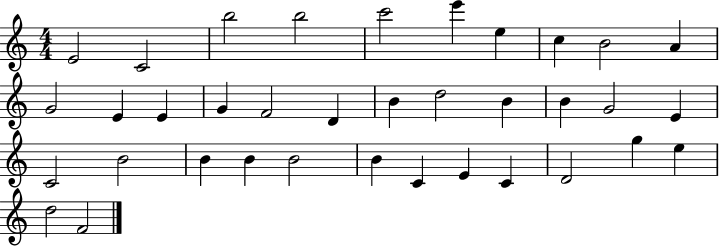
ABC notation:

X:1
T:
M:4/4
L:1/8
K:C
E4 C4 | b4 b4 | c'4 e'2 e2 | c2 B4 A2 |
G4 E2 E2 | G2 F4 D2 | B2 d4 B2 | B2 G4 E2 |
C4 B4 | B2 B2 B4 | B2 C2 E2 C2 | D4 g2 e2 |
d4 F4 |]